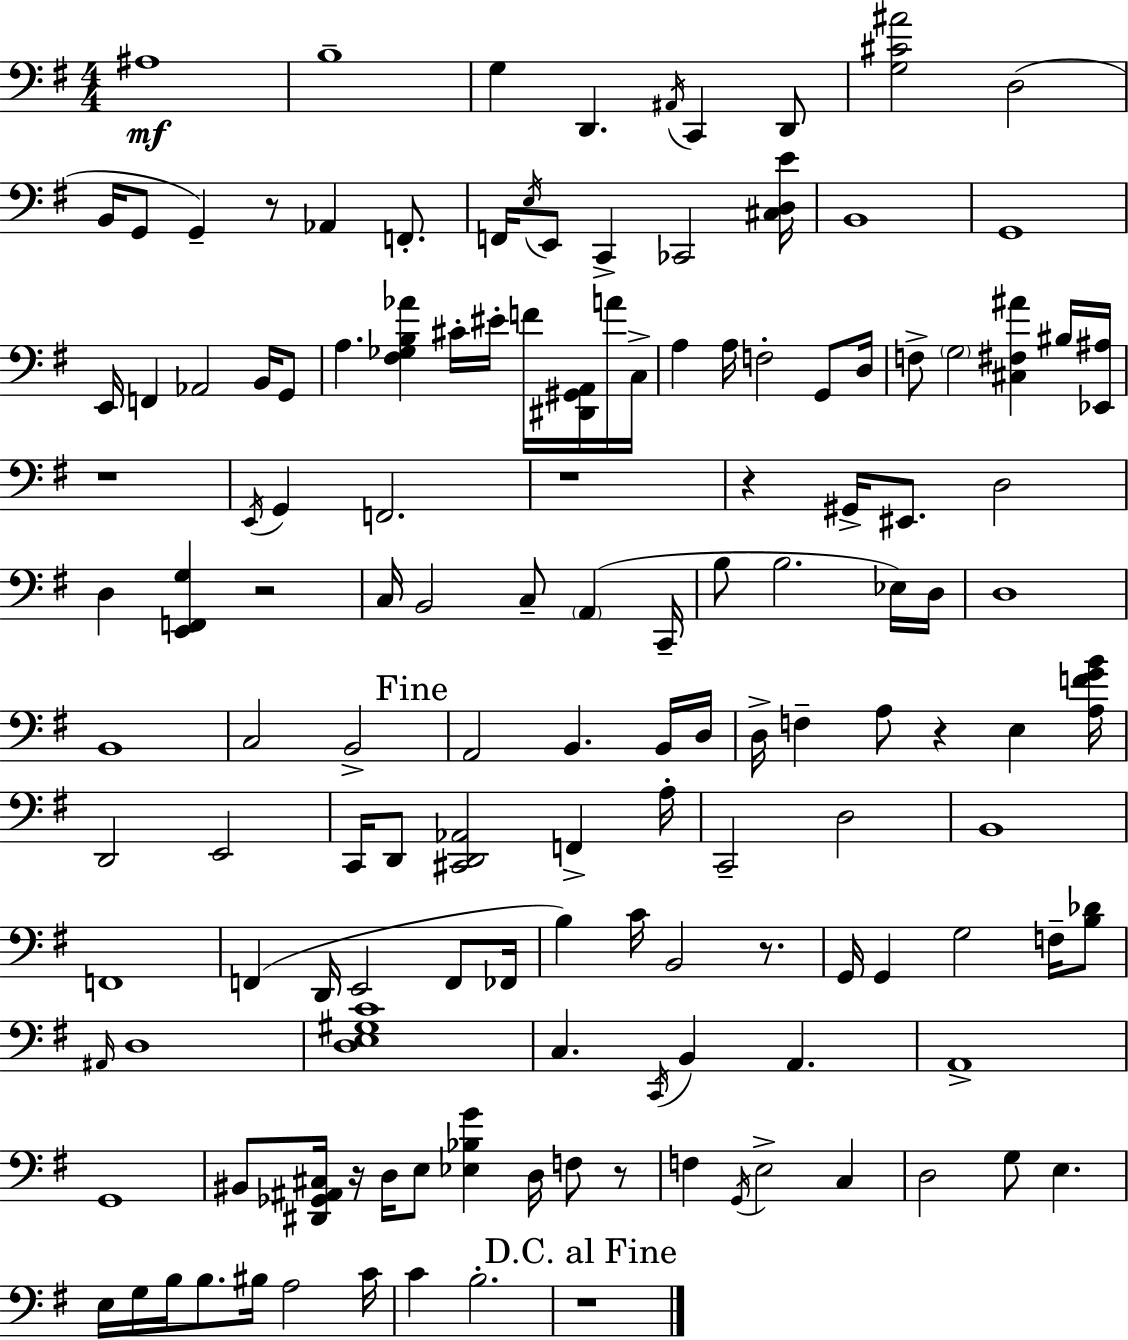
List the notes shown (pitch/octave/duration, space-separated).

A#3/w B3/w G3/q D2/q. {A#2/s} C2/q D2/e [G3,C#4,A#4]/h D3/h B2/s G2/e G2/q R/e Ab2/q F2/e. F2/s {E3/s} E2/e C2/q Cb2/h [C#3,D3,E4]/s B2/w G2/w E2/s F2/q Ab2/h B2/s G2/e A3/q. [F#3,Gb3,B3,Ab4]/q C#4/s E#4/s F4/s [D#2,G#2,A2]/s A4/s C3/s A3/q A3/s F3/h G2/e D3/s F3/e G3/h [C#3,F#3,A#4]/q B#3/s [Eb2,A#3]/s R/w {E2/s} G2/q F2/h. R/w R/q G#2/s E#2/e. D3/h D3/q [E2,F2,G3]/q R/h C3/s B2/h C3/e A2/q C2/s B3/e B3/h. Eb3/s D3/s D3/w B2/w C3/h B2/h A2/h B2/q. B2/s D3/s D3/s F3/q A3/e R/q E3/q [A3,F4,G4,B4]/s D2/h E2/h C2/s D2/e [C#2,D2,Ab2]/h F2/q A3/s C2/h D3/h B2/w F2/w F2/q D2/s E2/h F2/e Fb2/s B3/q C4/s B2/h R/e. G2/s G2/q G3/h F3/s [B3,Db4]/e {A#2/s} D3/w [D3,E3,G#3,C4]/w C3/q. {C2/s} B2/q A2/q. A2/w G2/w B#2/e [D#2,Gb2,A#2,C#3]/s R/s D3/s E3/e [Eb3,Bb3,G4]/q D3/s F3/e R/e F3/q {G2/s} E3/h C3/q D3/h G3/e E3/q. E3/s G3/s B3/s B3/e. B#3/s A3/h C4/s C4/q B3/h. R/w